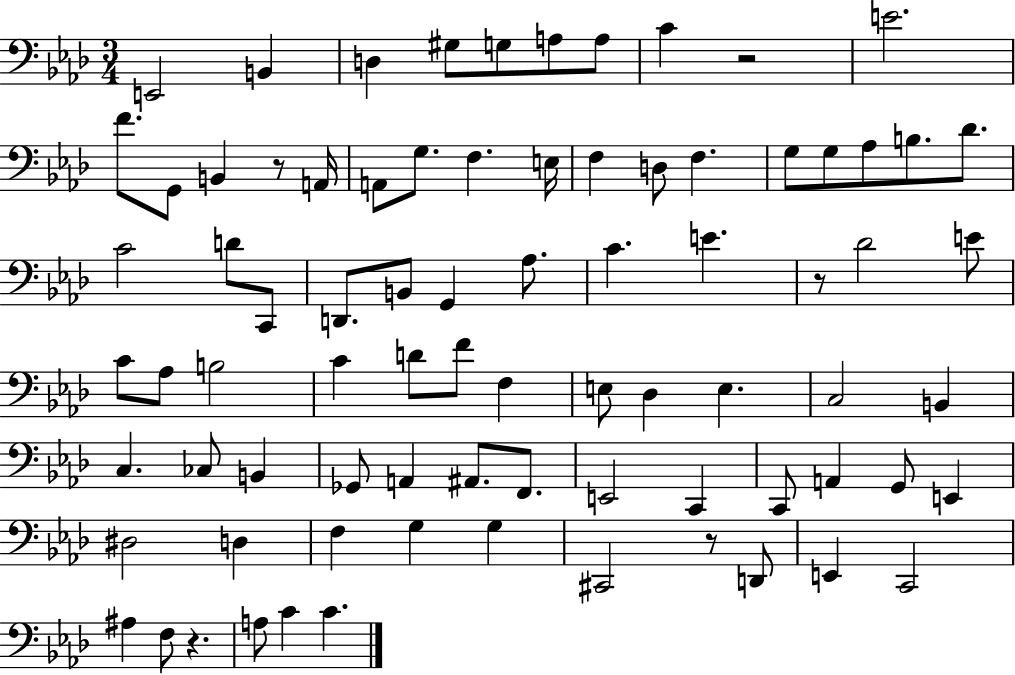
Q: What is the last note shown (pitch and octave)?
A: C4